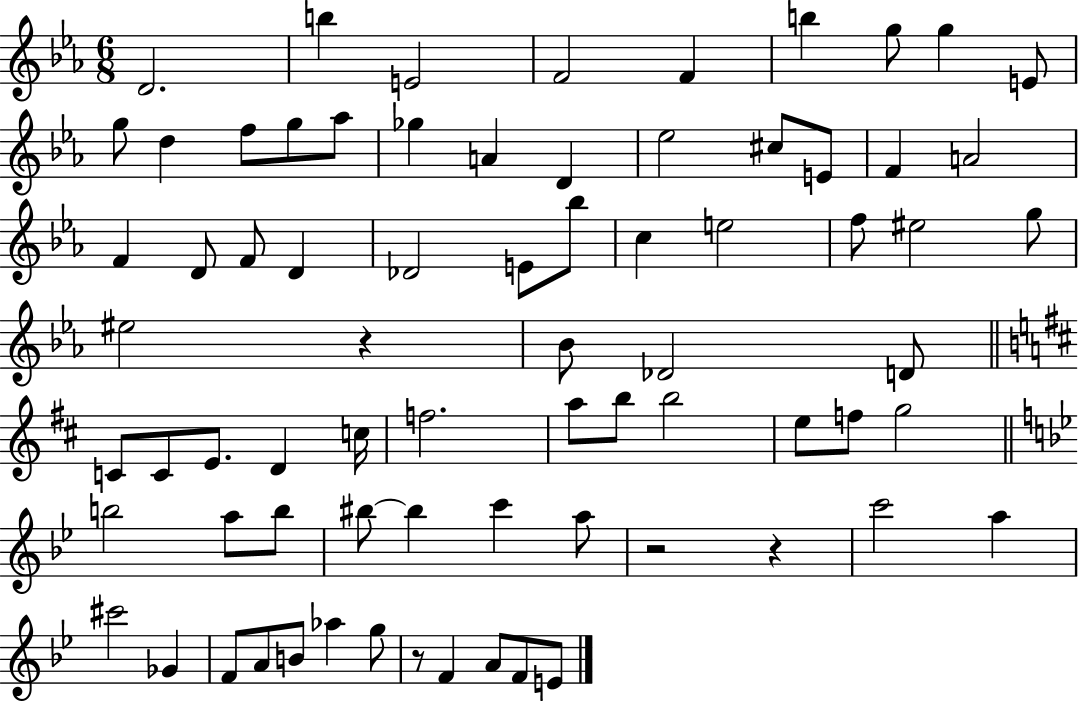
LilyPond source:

{
  \clef treble
  \numericTimeSignature
  \time 6/8
  \key ees \major
  d'2. | b''4 e'2 | f'2 f'4 | b''4 g''8 g''4 e'8 | \break g''8 d''4 f''8 g''8 aes''8 | ges''4 a'4 d'4 | ees''2 cis''8 e'8 | f'4 a'2 | \break f'4 d'8 f'8 d'4 | des'2 e'8 bes''8 | c''4 e''2 | f''8 eis''2 g''8 | \break eis''2 r4 | bes'8 des'2 d'8 | \bar "||" \break \key b \minor c'8 c'8 e'8. d'4 c''16 | f''2. | a''8 b''8 b''2 | e''8 f''8 g''2 | \break \bar "||" \break \key bes \major b''2 a''8 b''8 | bis''8~ bis''4 c'''4 a''8 | r2 r4 | c'''2 a''4 | \break cis'''2 ges'4 | f'8 a'8 b'8 aes''4 g''8 | r8 f'4 a'8 f'8 e'8 | \bar "|."
}